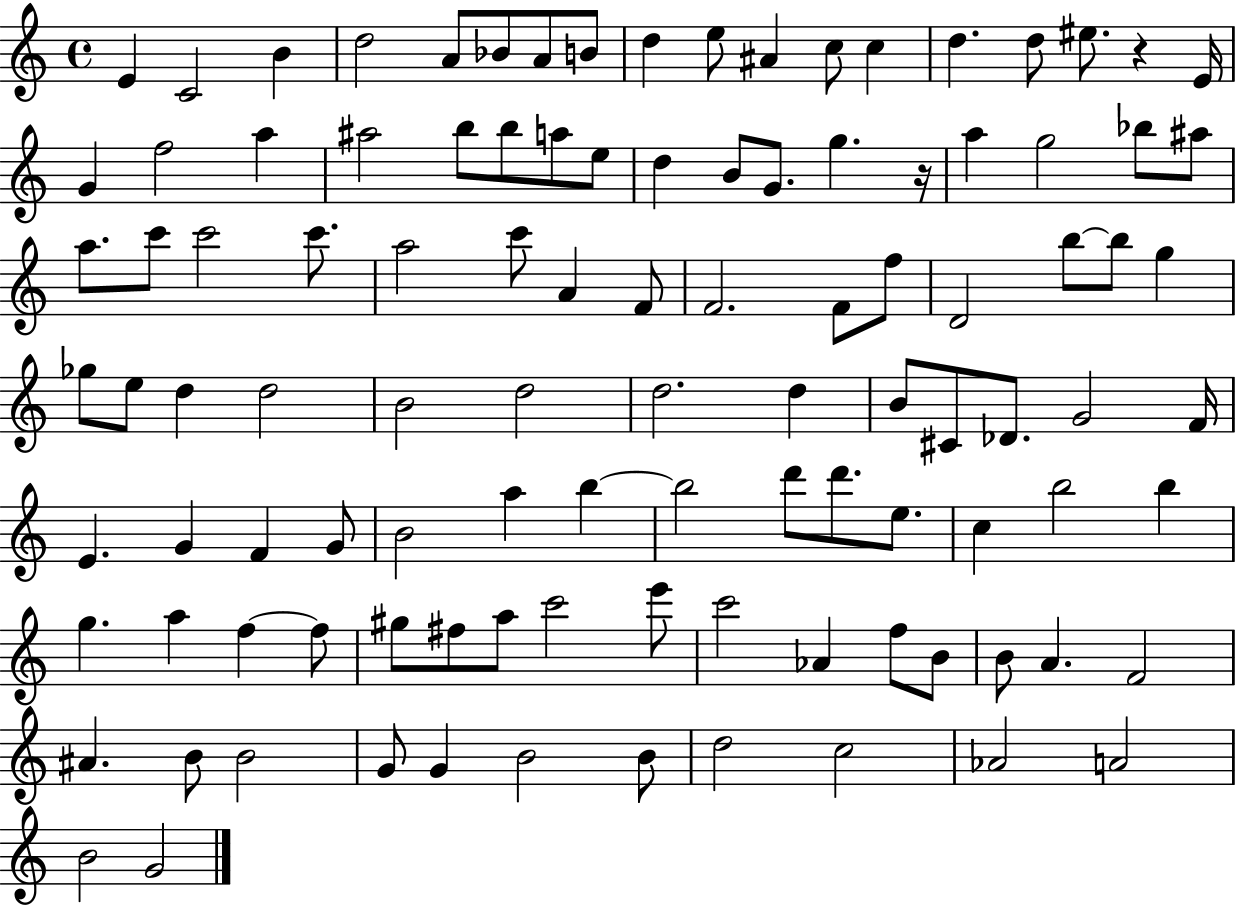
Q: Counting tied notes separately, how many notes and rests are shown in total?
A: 106